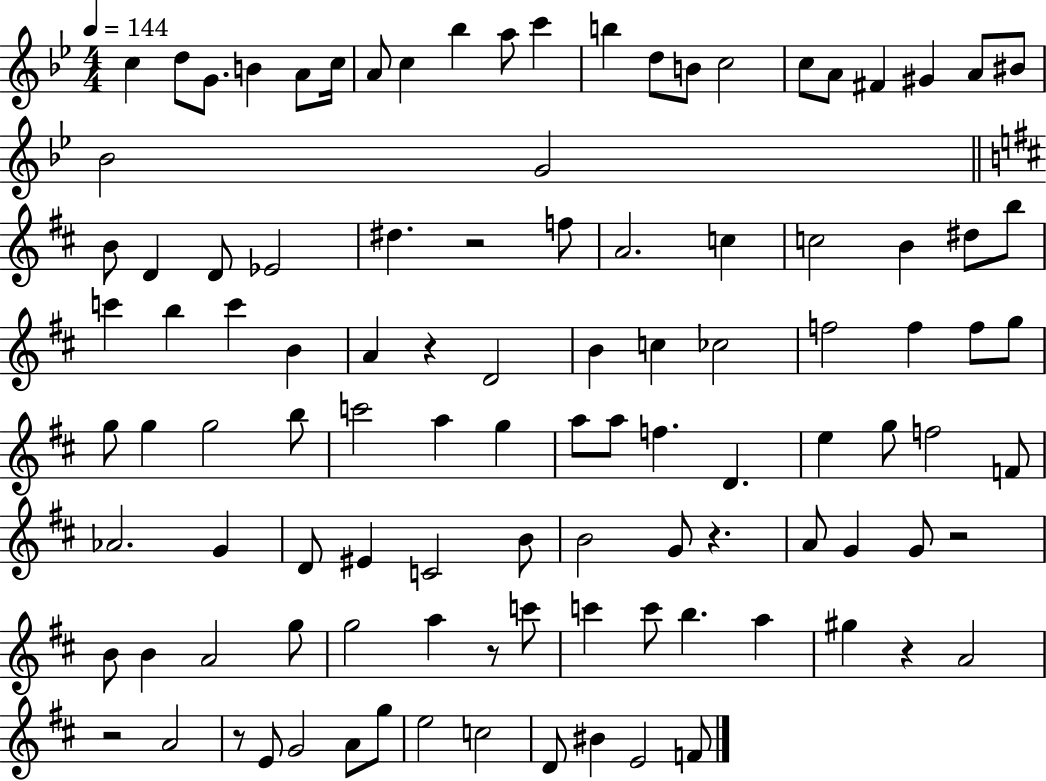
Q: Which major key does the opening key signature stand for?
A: Bb major